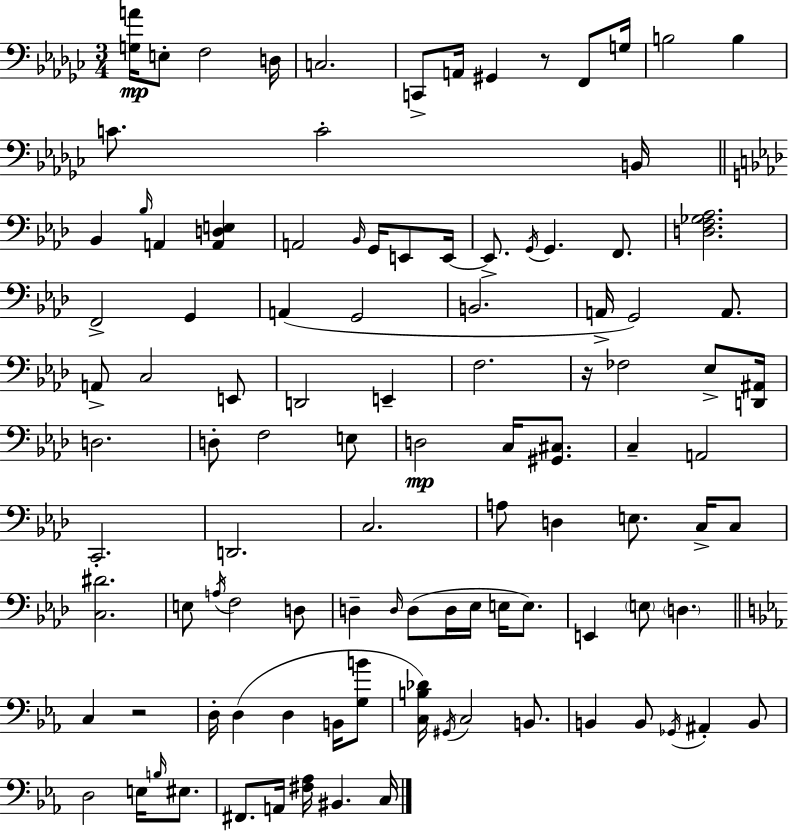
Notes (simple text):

[G3,A4]/s E3/e F3/h D3/s C3/h. C2/e A2/s G#2/q R/e F2/e G3/s B3/h B3/q C4/e. C4/h B2/s Bb2/q {Bb3/s} A2/q [A2,D3,E3]/q A2/h {Bb2/s} G2/s E2/e E2/s E2/e. {G2/s} G2/q. F2/e. [D3,F3,Gb3,Ab3]/h. F2/h G2/q A2/q G2/h B2/h. A2/s G2/h A2/e. A2/e C3/h E2/e D2/h E2/q F3/h. R/s Fb3/h Eb3/e [D2,A#2]/s D3/h. D3/e F3/h E3/e D3/h C3/s [G#2,C#3]/e. C3/q A2/h C2/h. D2/h. C3/h. A3/e D3/q E3/e. C3/s C3/e [C3,D#4]/h. E3/e {A3/s} F3/h D3/e D3/q {D3/s} D3/e D3/s Eb3/s E3/s E3/e. E2/q E3/e D3/q. C3/q R/h D3/s D3/q D3/q B2/s [G3,B4]/e [C3,B3,Db4]/s {G#2/s} C3/h B2/e. B2/q B2/e {Gb2/s} A#2/q B2/e D3/h E3/s {B3/s} E#3/e. F#2/e. A2/s [F#3,Ab3]/s B#2/q. C3/s